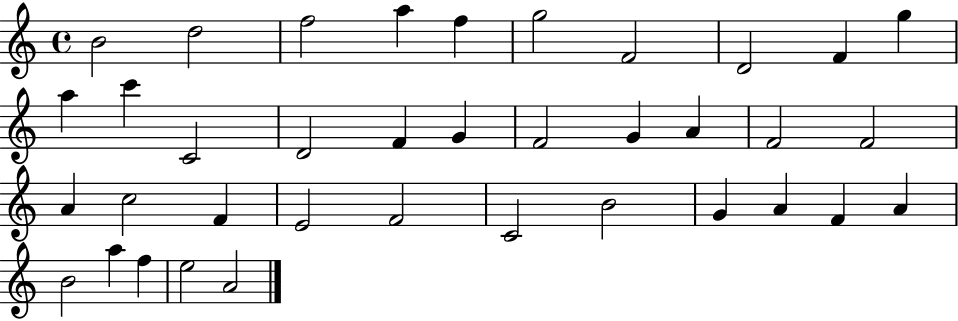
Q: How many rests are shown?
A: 0